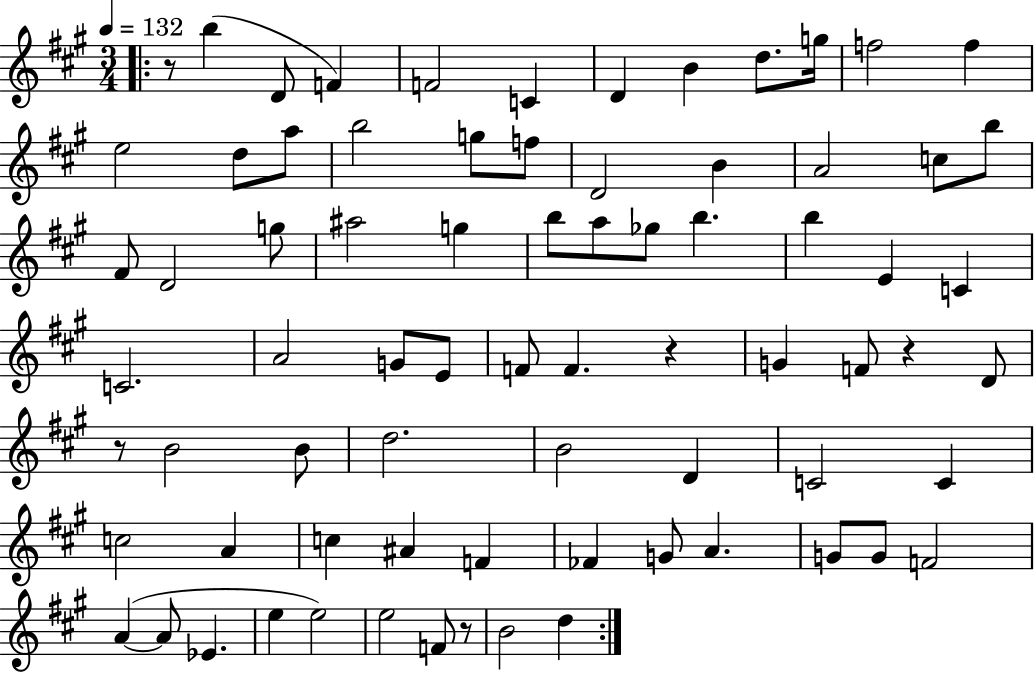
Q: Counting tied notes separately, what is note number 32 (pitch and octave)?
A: B5